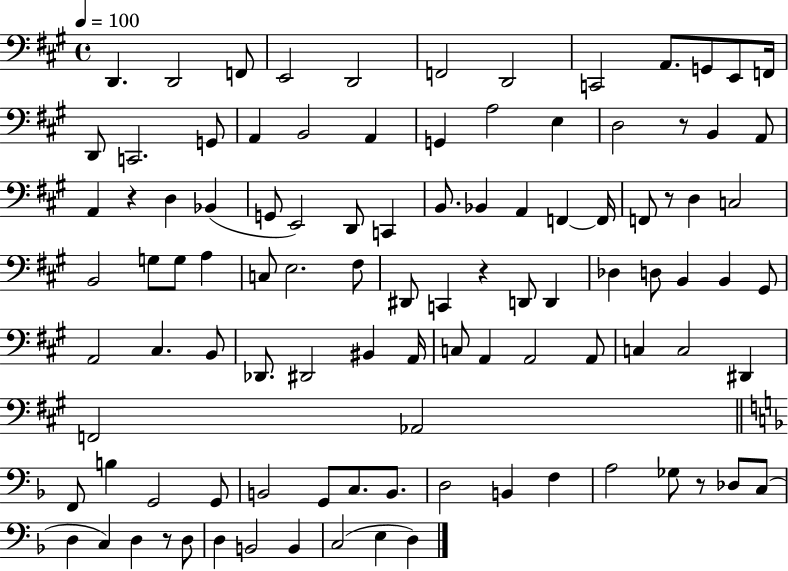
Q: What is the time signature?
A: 4/4